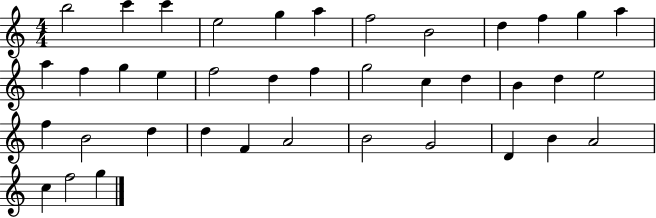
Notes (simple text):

B5/h C6/q C6/q E5/h G5/q A5/q F5/h B4/h D5/q F5/q G5/q A5/q A5/q F5/q G5/q E5/q F5/h D5/q F5/q G5/h C5/q D5/q B4/q D5/q E5/h F5/q B4/h D5/q D5/q F4/q A4/h B4/h G4/h D4/q B4/q A4/h C5/q F5/h G5/q